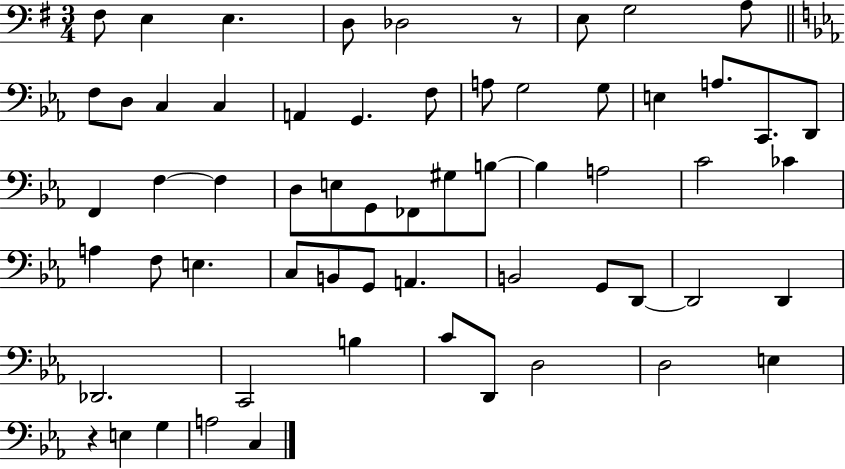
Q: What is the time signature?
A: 3/4